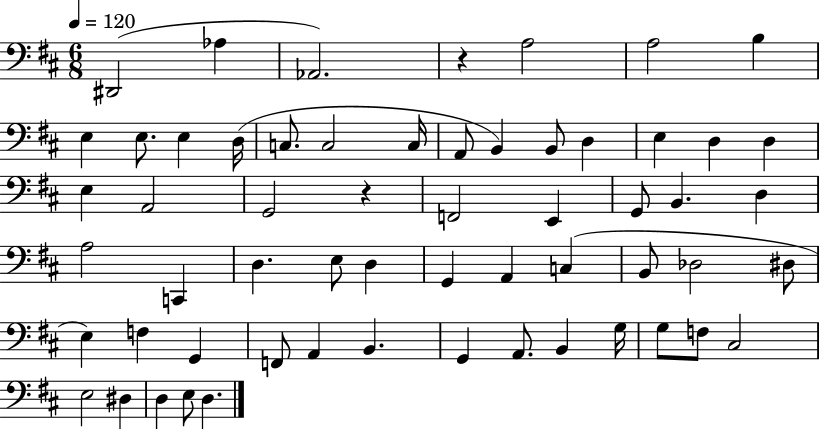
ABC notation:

X:1
T:
M:6/8
L:1/8
Q:1/4=120
K:D clef=bass
(^D,,4 _A,2 | _A,,6) | z2 A,4 | A,4 B,2 |
E,2 E,3/2 E,2 (D,/2 | =C,3/2 =C,4 =C,/2 | A,, B,,2) B,, D,2 | E,2 D,2 D,2 |
E,2 A,,4 | G,,4 z2 | =F,,4 E,,2 | G,, B,,3 D,2 |
A,4 =C,,2 | D,3 E, D,2 | G,,2 A,,2 (=C,2 | B,, _D,4 ^D, |
E,2) =F,2 G,,2 | =F,, A,,2 B,,3 | G,,2 A,,3/2 B,,2 G,/2 | G, =F, C,4 |
E,4 ^D,2 | D,2 E, D,3 |]